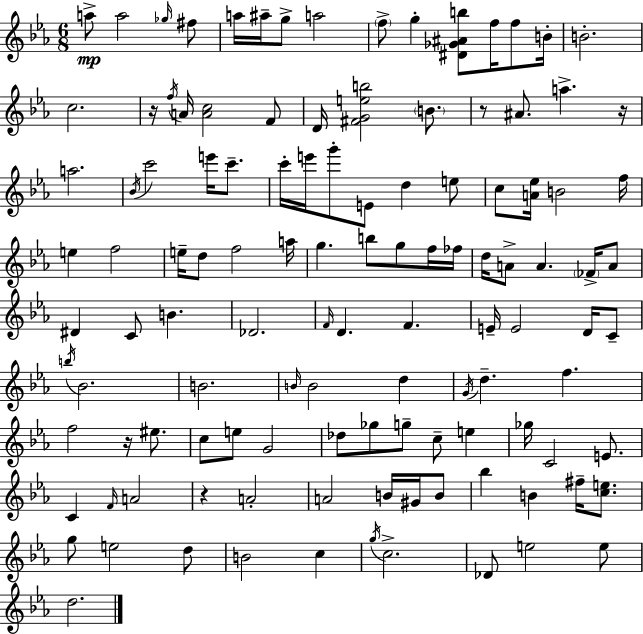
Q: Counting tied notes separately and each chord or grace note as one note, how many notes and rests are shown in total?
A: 117